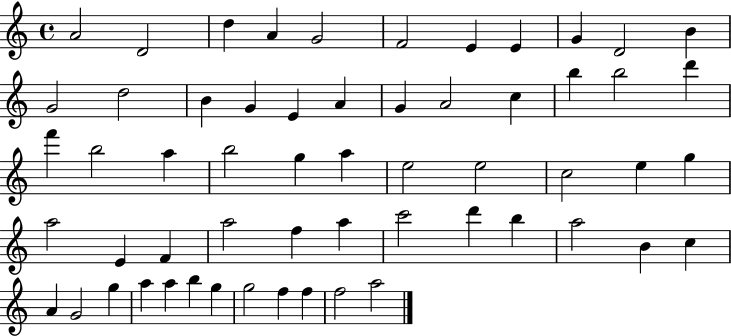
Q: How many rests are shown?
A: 0